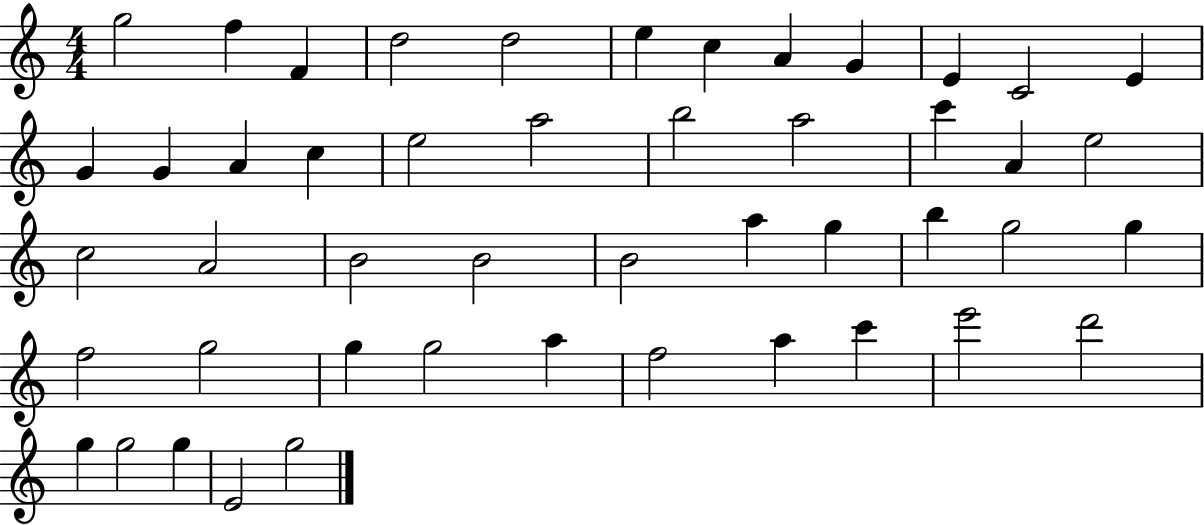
{
  \clef treble
  \numericTimeSignature
  \time 4/4
  \key c \major
  g''2 f''4 f'4 | d''2 d''2 | e''4 c''4 a'4 g'4 | e'4 c'2 e'4 | \break g'4 g'4 a'4 c''4 | e''2 a''2 | b''2 a''2 | c'''4 a'4 e''2 | \break c''2 a'2 | b'2 b'2 | b'2 a''4 g''4 | b''4 g''2 g''4 | \break f''2 g''2 | g''4 g''2 a''4 | f''2 a''4 c'''4 | e'''2 d'''2 | \break g''4 g''2 g''4 | e'2 g''2 | \bar "|."
}